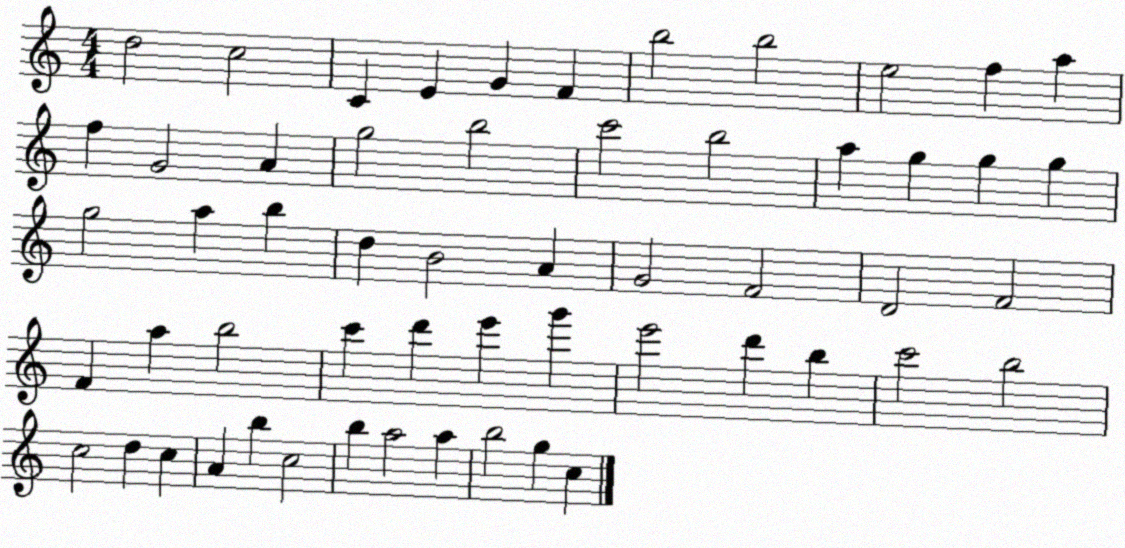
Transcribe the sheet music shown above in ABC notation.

X:1
T:
M:4/4
L:1/8
K:C
d4 c4 | C2 E2 G2 F2 | b4 b4 | e4 f2 a2 |
f2 G4 A2 | g4 b4 | c'4 b4 | a2 g2 g2 g2 |
g4 a2 b2 | d2 B4 A2 | G4 F4 | D4 F4 |
F2 a2 b4 | c'2 d'2 e'2 g'2 | e'4 d'2 b2 | c'4 b4 |
c4 d2 c2 | A2 b2 c4 | b2 a4 a2 | b4 g2 c2 |]